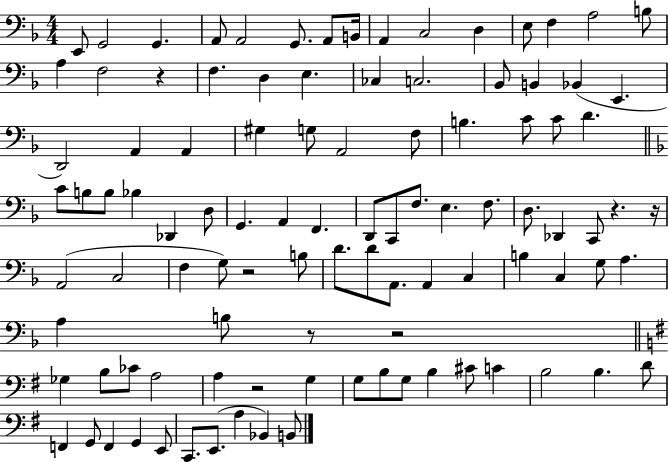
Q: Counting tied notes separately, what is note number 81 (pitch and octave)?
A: C#4